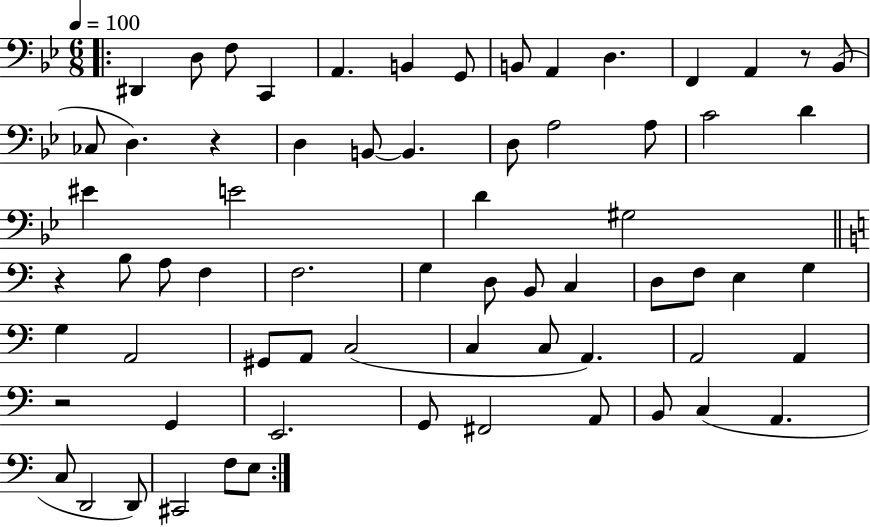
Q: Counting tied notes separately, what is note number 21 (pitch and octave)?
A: A3